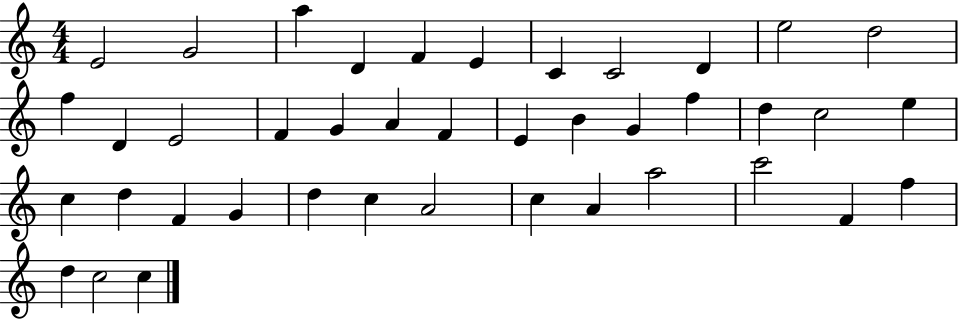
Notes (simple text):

E4/h G4/h A5/q D4/q F4/q E4/q C4/q C4/h D4/q E5/h D5/h F5/q D4/q E4/h F4/q G4/q A4/q F4/q E4/q B4/q G4/q F5/q D5/q C5/h E5/q C5/q D5/q F4/q G4/q D5/q C5/q A4/h C5/q A4/q A5/h C6/h F4/q F5/q D5/q C5/h C5/q